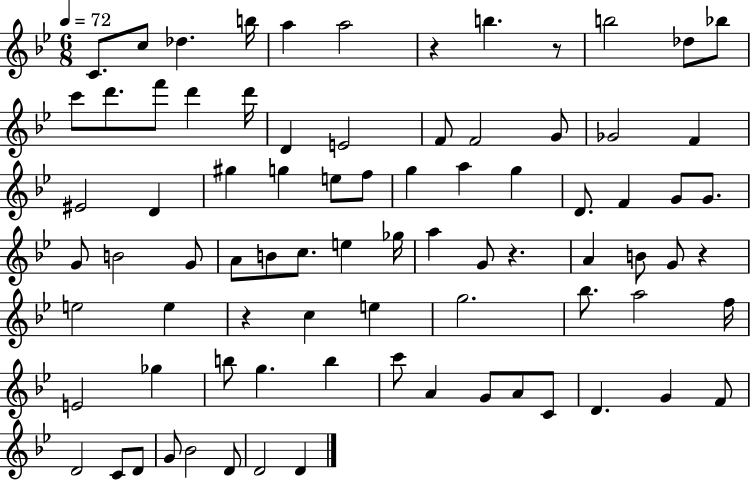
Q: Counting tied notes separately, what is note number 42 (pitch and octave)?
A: E5